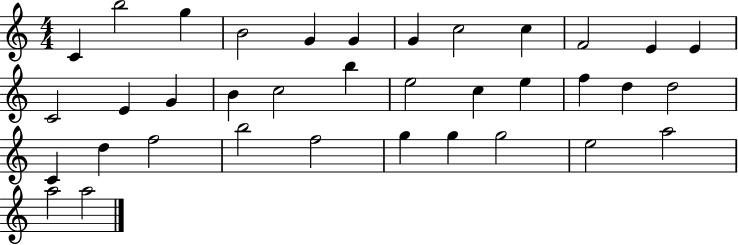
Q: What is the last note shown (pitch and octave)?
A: A5